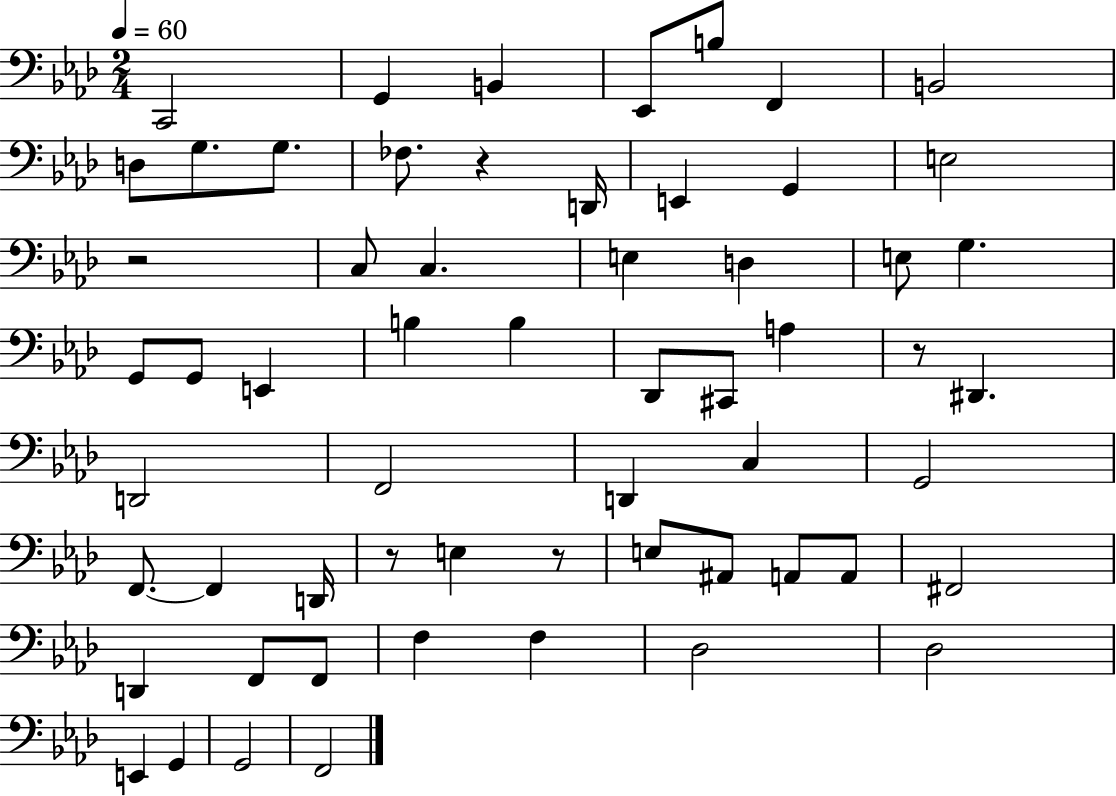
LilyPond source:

{
  \clef bass
  \numericTimeSignature
  \time 2/4
  \key aes \major
  \tempo 4 = 60
  c,2 | g,4 b,4 | ees,8 b8 f,4 | b,2 | \break d8 g8. g8. | fes8. r4 d,16 | e,4 g,4 | e2 | \break r2 | c8 c4. | e4 d4 | e8 g4. | \break g,8 g,8 e,4 | b4 b4 | des,8 cis,8 a4 | r8 dis,4. | \break d,2 | f,2 | d,4 c4 | g,2 | \break f,8.~ f,4 d,16 | r8 e4 r8 | e8 ais,8 a,8 a,8 | fis,2 | \break d,4 f,8 f,8 | f4 f4 | des2 | des2 | \break e,4 g,4 | g,2 | f,2 | \bar "|."
}